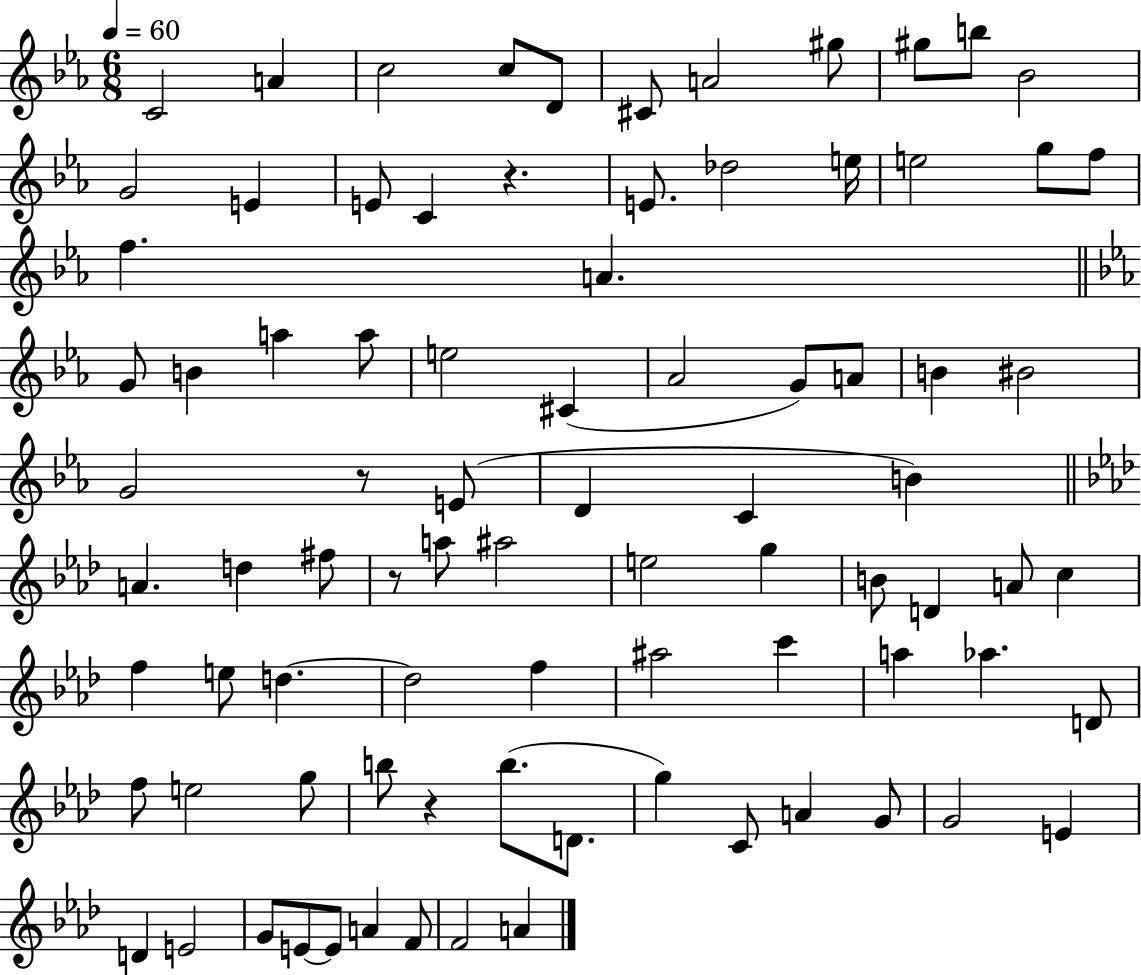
{
  \clef treble
  \numericTimeSignature
  \time 6/8
  \key ees \major
  \tempo 4 = 60
  c'2 a'4 | c''2 c''8 d'8 | cis'8 a'2 gis''8 | gis''8 b''8 bes'2 | \break g'2 e'4 | e'8 c'4 r4. | e'8. des''2 e''16 | e''2 g''8 f''8 | \break f''4. a'4. | \bar "||" \break \key ees \major g'8 b'4 a''4 a''8 | e''2 cis'4( | aes'2 g'8) a'8 | b'4 bis'2 | \break g'2 r8 e'8( | d'4 c'4 b'4) | \bar "||" \break \key aes \major a'4. d''4 fis''8 | r8 a''8 ais''2 | e''2 g''4 | b'8 d'4 a'8 c''4 | \break f''4 e''8 d''4.~ | d''2 f''4 | ais''2 c'''4 | a''4 aes''4. d'8 | \break f''8 e''2 g''8 | b''8 r4 b''8.( d'8. | g''4) c'8 a'4 g'8 | g'2 e'4 | \break d'4 e'2 | g'8 e'8~ e'8 a'4 f'8 | f'2 a'4 | \bar "|."
}